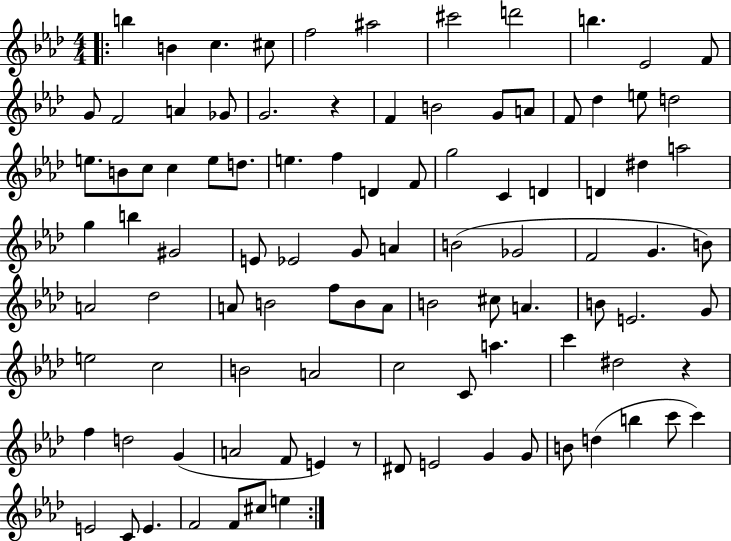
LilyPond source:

{
  \clef treble
  \numericTimeSignature
  \time 4/4
  \key aes \major
  \repeat volta 2 { \bar ".|:" b''4 b'4 c''4. cis''8 | f''2 ais''2 | cis'''2 d'''2 | b''4. ees'2 f'8 | \break g'8 f'2 a'4 ges'8 | g'2. r4 | f'4 b'2 g'8 a'8 | f'8 des''4 e''8 d''2 | \break e''8. b'8 c''8 c''4 e''8 d''8. | e''4. f''4 d'4 f'8 | g''2 c'4 d'4 | d'4 dis''4 a''2 | \break g''4 b''4 gis'2 | e'8 ees'2 g'8 a'4 | b'2( ges'2 | f'2 g'4. b'8) | \break a'2 des''2 | a'8 b'2 f''8 b'8 a'8 | b'2 cis''8 a'4. | b'8 e'2. g'8 | \break e''2 c''2 | b'2 a'2 | c''2 c'8 a''4. | c'''4 dis''2 r4 | \break f''4 d''2 g'4( | a'2 f'8 e'4) r8 | dis'8 e'2 g'4 g'8 | b'8 d''4( b''4 c'''8 c'''4) | \break e'2 c'8 e'4. | f'2 f'8 cis''8 e''4 | }
}